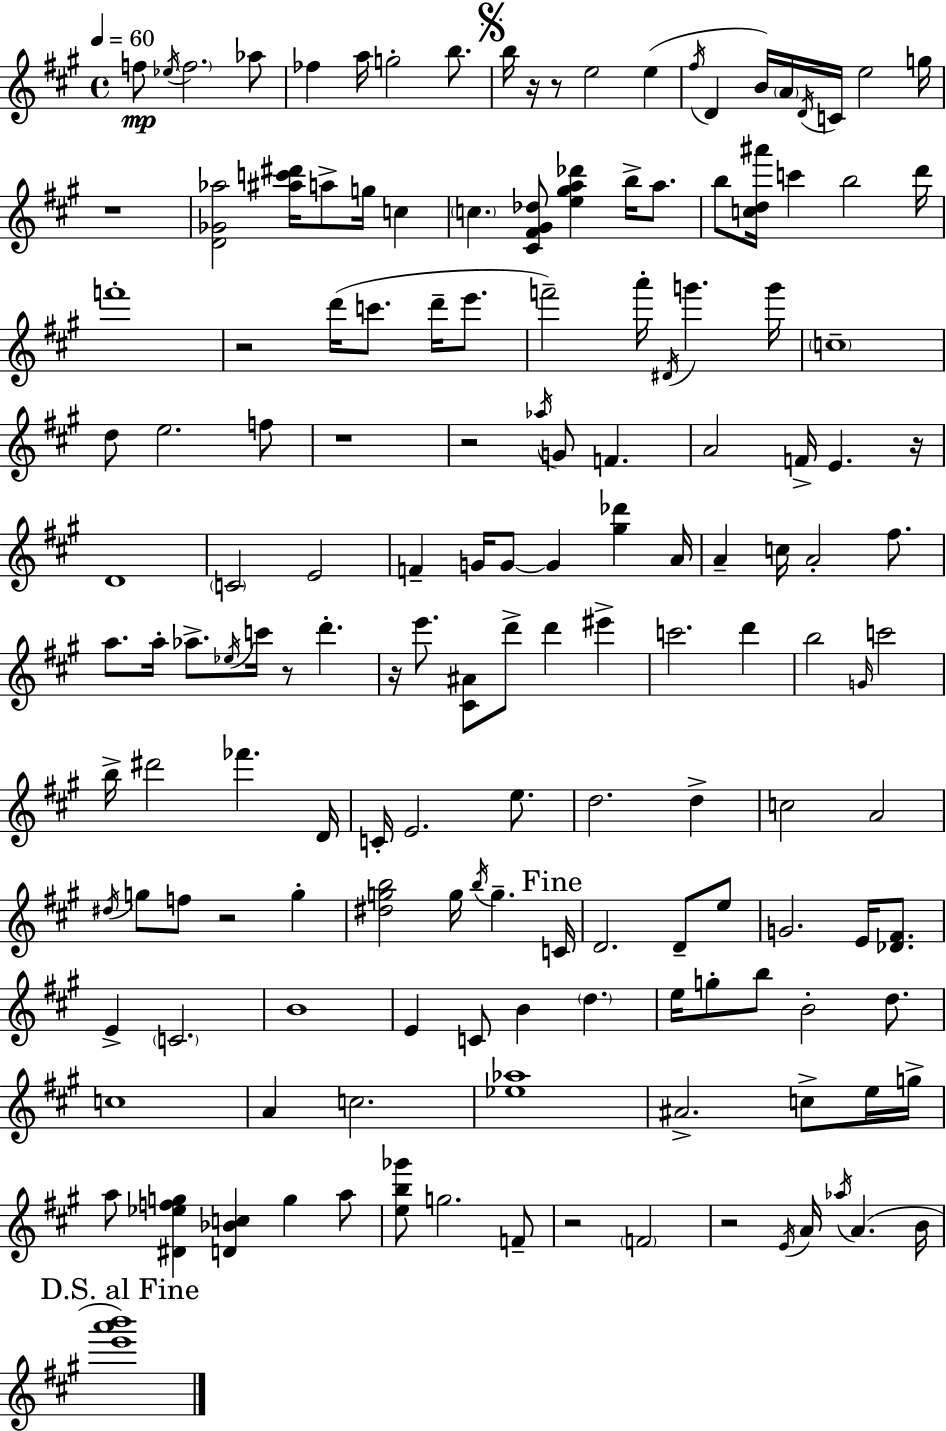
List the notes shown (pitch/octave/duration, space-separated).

F5/e {Eb5/s} F5/h. Ab5/e Fb5/q A5/s G5/h B5/e. B5/s R/s R/e E5/h E5/q {F#5/s} D4/q B4/s A4/s {D4/s} C4/s E5/h G5/s R/w [D4,Gb4,Ab5]/h [A#5,C6,D#6]/s A5/e G5/s C5/q C5/q. [C#4,F#4,G#4,Db5]/e [E5,G#5,A5,Db6]/q B5/s A5/e. B5/e [C5,D5,A#6]/s C6/q B5/h D6/s F6/w R/h D6/s C6/e. D6/s E6/e. F6/h A6/s {D#4/s} G6/q. G6/s C5/w D5/e E5/h. F5/e R/w R/h {Ab5/s} G4/e F4/q. A4/h F4/s E4/q. R/s D4/w C4/h E4/h F4/q G4/s G4/e G4/q [G#5,Db6]/q A4/s A4/q C5/s A4/h F#5/e. A5/e. A5/s Ab5/e. {Eb5/s} C6/s R/e D6/q. R/s E6/e. [C#4,A#4]/e D6/e D6/q E#6/q C6/h. D6/q B5/h {G4/s} C6/h B5/s D#6/h Fb6/q. D4/s C4/s E4/h. E5/e. D5/h. D5/q C5/h A4/h {D#5/s} G5/e F5/e R/h G5/q [D#5,G5,B5]/h G5/s {B5/s} G5/q. C4/s D4/h. D4/e E5/e G4/h. E4/s [Db4,F#4]/e. E4/q C4/h. B4/w E4/q C4/e B4/q D5/q. E5/s G5/e B5/e B4/h D5/e. C5/w A4/q C5/h. [Eb5,Ab5]/w A#4/h. C5/e E5/s G5/s A5/e [D#4,Eb5,F5,G5]/q [D4,Bb4,C5]/q G5/q A5/e [E5,B5,Gb6]/e G5/h. F4/e R/h F4/h R/h {E4/s} A4/s {Ab5/s} A4/q. B4/s [E6,A6,B6]/w